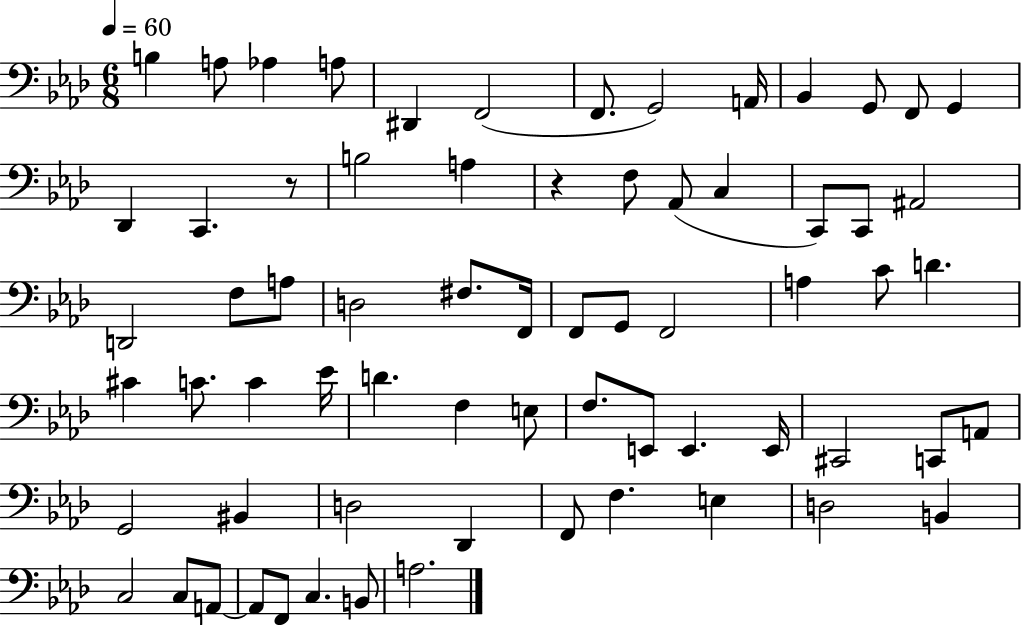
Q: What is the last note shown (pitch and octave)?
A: A3